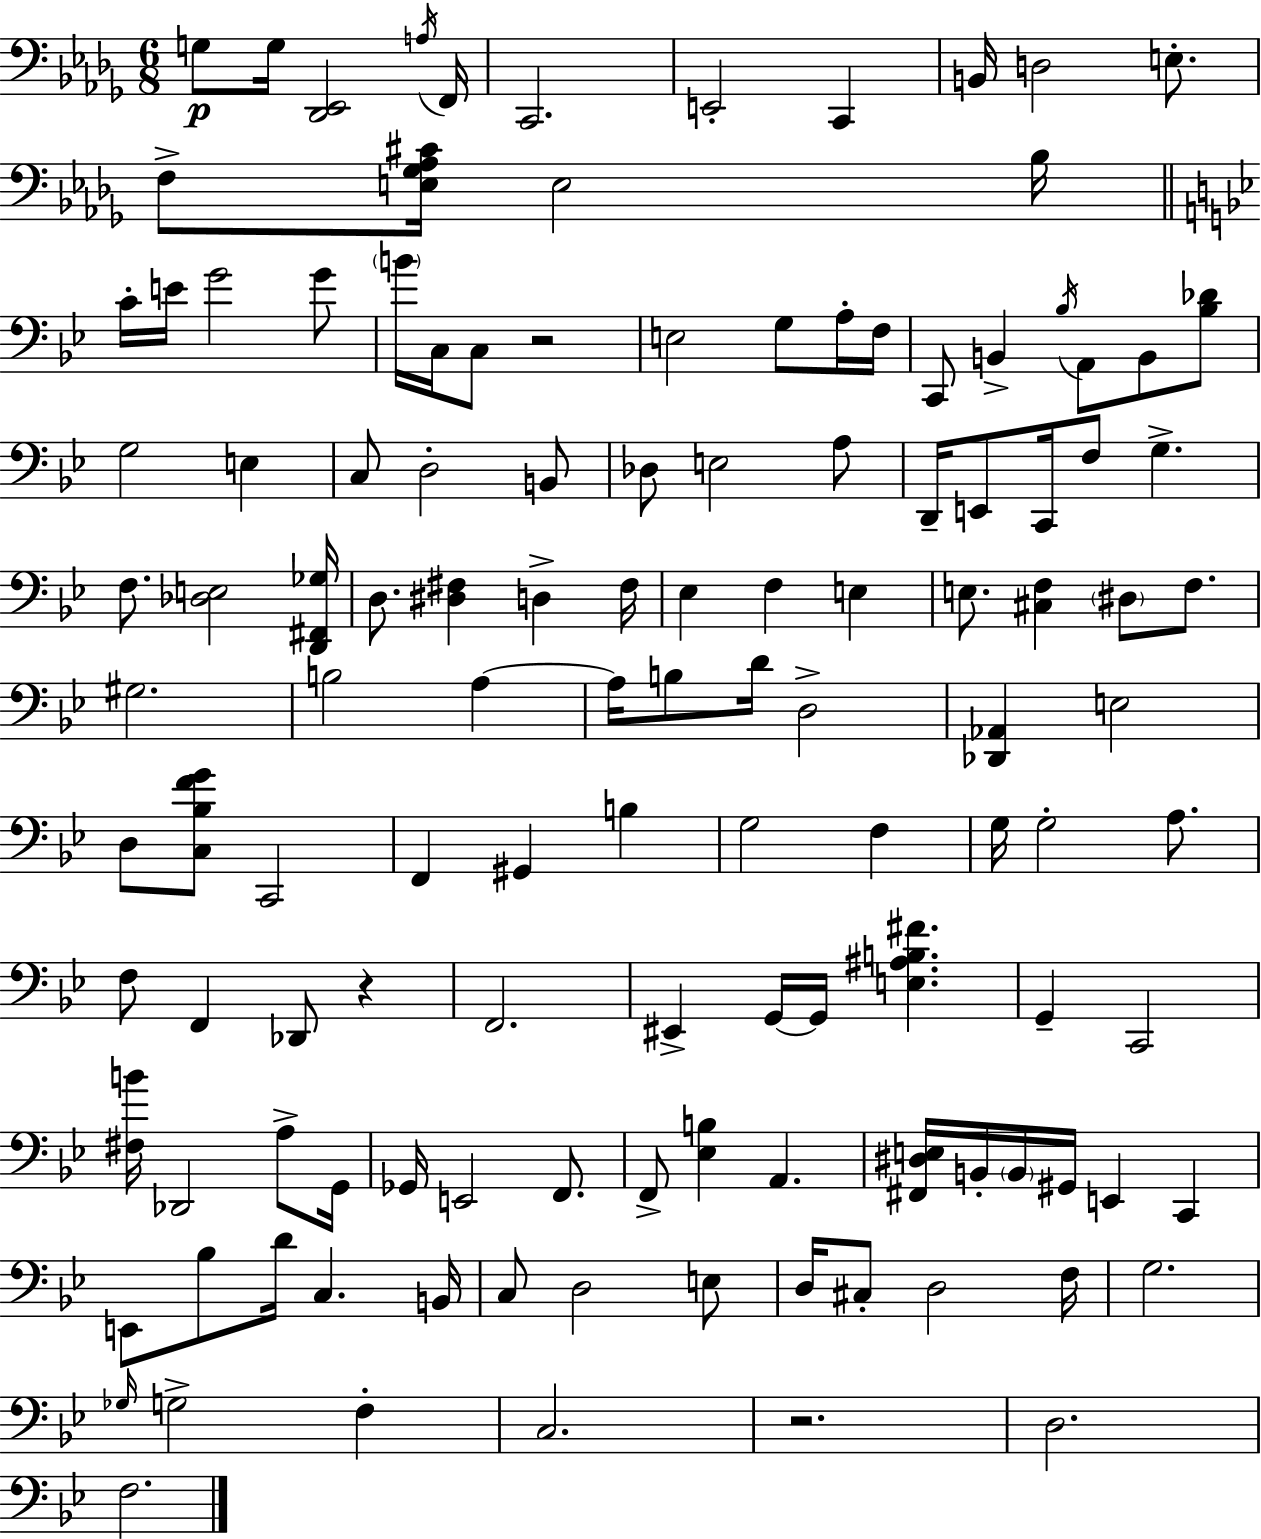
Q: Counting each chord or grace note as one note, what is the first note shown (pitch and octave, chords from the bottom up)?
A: G3